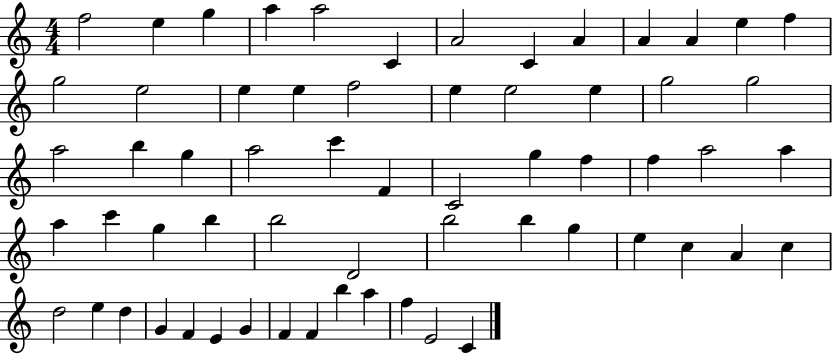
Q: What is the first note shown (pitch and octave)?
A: F5